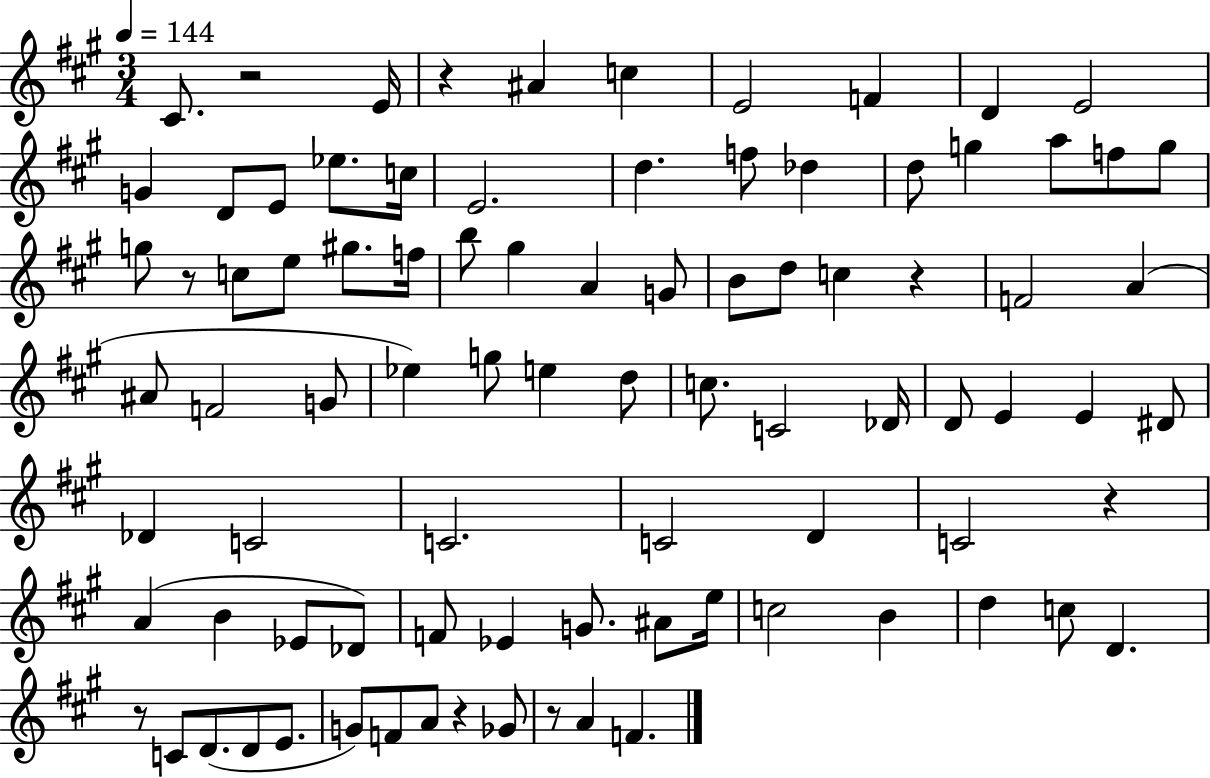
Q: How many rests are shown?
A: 8